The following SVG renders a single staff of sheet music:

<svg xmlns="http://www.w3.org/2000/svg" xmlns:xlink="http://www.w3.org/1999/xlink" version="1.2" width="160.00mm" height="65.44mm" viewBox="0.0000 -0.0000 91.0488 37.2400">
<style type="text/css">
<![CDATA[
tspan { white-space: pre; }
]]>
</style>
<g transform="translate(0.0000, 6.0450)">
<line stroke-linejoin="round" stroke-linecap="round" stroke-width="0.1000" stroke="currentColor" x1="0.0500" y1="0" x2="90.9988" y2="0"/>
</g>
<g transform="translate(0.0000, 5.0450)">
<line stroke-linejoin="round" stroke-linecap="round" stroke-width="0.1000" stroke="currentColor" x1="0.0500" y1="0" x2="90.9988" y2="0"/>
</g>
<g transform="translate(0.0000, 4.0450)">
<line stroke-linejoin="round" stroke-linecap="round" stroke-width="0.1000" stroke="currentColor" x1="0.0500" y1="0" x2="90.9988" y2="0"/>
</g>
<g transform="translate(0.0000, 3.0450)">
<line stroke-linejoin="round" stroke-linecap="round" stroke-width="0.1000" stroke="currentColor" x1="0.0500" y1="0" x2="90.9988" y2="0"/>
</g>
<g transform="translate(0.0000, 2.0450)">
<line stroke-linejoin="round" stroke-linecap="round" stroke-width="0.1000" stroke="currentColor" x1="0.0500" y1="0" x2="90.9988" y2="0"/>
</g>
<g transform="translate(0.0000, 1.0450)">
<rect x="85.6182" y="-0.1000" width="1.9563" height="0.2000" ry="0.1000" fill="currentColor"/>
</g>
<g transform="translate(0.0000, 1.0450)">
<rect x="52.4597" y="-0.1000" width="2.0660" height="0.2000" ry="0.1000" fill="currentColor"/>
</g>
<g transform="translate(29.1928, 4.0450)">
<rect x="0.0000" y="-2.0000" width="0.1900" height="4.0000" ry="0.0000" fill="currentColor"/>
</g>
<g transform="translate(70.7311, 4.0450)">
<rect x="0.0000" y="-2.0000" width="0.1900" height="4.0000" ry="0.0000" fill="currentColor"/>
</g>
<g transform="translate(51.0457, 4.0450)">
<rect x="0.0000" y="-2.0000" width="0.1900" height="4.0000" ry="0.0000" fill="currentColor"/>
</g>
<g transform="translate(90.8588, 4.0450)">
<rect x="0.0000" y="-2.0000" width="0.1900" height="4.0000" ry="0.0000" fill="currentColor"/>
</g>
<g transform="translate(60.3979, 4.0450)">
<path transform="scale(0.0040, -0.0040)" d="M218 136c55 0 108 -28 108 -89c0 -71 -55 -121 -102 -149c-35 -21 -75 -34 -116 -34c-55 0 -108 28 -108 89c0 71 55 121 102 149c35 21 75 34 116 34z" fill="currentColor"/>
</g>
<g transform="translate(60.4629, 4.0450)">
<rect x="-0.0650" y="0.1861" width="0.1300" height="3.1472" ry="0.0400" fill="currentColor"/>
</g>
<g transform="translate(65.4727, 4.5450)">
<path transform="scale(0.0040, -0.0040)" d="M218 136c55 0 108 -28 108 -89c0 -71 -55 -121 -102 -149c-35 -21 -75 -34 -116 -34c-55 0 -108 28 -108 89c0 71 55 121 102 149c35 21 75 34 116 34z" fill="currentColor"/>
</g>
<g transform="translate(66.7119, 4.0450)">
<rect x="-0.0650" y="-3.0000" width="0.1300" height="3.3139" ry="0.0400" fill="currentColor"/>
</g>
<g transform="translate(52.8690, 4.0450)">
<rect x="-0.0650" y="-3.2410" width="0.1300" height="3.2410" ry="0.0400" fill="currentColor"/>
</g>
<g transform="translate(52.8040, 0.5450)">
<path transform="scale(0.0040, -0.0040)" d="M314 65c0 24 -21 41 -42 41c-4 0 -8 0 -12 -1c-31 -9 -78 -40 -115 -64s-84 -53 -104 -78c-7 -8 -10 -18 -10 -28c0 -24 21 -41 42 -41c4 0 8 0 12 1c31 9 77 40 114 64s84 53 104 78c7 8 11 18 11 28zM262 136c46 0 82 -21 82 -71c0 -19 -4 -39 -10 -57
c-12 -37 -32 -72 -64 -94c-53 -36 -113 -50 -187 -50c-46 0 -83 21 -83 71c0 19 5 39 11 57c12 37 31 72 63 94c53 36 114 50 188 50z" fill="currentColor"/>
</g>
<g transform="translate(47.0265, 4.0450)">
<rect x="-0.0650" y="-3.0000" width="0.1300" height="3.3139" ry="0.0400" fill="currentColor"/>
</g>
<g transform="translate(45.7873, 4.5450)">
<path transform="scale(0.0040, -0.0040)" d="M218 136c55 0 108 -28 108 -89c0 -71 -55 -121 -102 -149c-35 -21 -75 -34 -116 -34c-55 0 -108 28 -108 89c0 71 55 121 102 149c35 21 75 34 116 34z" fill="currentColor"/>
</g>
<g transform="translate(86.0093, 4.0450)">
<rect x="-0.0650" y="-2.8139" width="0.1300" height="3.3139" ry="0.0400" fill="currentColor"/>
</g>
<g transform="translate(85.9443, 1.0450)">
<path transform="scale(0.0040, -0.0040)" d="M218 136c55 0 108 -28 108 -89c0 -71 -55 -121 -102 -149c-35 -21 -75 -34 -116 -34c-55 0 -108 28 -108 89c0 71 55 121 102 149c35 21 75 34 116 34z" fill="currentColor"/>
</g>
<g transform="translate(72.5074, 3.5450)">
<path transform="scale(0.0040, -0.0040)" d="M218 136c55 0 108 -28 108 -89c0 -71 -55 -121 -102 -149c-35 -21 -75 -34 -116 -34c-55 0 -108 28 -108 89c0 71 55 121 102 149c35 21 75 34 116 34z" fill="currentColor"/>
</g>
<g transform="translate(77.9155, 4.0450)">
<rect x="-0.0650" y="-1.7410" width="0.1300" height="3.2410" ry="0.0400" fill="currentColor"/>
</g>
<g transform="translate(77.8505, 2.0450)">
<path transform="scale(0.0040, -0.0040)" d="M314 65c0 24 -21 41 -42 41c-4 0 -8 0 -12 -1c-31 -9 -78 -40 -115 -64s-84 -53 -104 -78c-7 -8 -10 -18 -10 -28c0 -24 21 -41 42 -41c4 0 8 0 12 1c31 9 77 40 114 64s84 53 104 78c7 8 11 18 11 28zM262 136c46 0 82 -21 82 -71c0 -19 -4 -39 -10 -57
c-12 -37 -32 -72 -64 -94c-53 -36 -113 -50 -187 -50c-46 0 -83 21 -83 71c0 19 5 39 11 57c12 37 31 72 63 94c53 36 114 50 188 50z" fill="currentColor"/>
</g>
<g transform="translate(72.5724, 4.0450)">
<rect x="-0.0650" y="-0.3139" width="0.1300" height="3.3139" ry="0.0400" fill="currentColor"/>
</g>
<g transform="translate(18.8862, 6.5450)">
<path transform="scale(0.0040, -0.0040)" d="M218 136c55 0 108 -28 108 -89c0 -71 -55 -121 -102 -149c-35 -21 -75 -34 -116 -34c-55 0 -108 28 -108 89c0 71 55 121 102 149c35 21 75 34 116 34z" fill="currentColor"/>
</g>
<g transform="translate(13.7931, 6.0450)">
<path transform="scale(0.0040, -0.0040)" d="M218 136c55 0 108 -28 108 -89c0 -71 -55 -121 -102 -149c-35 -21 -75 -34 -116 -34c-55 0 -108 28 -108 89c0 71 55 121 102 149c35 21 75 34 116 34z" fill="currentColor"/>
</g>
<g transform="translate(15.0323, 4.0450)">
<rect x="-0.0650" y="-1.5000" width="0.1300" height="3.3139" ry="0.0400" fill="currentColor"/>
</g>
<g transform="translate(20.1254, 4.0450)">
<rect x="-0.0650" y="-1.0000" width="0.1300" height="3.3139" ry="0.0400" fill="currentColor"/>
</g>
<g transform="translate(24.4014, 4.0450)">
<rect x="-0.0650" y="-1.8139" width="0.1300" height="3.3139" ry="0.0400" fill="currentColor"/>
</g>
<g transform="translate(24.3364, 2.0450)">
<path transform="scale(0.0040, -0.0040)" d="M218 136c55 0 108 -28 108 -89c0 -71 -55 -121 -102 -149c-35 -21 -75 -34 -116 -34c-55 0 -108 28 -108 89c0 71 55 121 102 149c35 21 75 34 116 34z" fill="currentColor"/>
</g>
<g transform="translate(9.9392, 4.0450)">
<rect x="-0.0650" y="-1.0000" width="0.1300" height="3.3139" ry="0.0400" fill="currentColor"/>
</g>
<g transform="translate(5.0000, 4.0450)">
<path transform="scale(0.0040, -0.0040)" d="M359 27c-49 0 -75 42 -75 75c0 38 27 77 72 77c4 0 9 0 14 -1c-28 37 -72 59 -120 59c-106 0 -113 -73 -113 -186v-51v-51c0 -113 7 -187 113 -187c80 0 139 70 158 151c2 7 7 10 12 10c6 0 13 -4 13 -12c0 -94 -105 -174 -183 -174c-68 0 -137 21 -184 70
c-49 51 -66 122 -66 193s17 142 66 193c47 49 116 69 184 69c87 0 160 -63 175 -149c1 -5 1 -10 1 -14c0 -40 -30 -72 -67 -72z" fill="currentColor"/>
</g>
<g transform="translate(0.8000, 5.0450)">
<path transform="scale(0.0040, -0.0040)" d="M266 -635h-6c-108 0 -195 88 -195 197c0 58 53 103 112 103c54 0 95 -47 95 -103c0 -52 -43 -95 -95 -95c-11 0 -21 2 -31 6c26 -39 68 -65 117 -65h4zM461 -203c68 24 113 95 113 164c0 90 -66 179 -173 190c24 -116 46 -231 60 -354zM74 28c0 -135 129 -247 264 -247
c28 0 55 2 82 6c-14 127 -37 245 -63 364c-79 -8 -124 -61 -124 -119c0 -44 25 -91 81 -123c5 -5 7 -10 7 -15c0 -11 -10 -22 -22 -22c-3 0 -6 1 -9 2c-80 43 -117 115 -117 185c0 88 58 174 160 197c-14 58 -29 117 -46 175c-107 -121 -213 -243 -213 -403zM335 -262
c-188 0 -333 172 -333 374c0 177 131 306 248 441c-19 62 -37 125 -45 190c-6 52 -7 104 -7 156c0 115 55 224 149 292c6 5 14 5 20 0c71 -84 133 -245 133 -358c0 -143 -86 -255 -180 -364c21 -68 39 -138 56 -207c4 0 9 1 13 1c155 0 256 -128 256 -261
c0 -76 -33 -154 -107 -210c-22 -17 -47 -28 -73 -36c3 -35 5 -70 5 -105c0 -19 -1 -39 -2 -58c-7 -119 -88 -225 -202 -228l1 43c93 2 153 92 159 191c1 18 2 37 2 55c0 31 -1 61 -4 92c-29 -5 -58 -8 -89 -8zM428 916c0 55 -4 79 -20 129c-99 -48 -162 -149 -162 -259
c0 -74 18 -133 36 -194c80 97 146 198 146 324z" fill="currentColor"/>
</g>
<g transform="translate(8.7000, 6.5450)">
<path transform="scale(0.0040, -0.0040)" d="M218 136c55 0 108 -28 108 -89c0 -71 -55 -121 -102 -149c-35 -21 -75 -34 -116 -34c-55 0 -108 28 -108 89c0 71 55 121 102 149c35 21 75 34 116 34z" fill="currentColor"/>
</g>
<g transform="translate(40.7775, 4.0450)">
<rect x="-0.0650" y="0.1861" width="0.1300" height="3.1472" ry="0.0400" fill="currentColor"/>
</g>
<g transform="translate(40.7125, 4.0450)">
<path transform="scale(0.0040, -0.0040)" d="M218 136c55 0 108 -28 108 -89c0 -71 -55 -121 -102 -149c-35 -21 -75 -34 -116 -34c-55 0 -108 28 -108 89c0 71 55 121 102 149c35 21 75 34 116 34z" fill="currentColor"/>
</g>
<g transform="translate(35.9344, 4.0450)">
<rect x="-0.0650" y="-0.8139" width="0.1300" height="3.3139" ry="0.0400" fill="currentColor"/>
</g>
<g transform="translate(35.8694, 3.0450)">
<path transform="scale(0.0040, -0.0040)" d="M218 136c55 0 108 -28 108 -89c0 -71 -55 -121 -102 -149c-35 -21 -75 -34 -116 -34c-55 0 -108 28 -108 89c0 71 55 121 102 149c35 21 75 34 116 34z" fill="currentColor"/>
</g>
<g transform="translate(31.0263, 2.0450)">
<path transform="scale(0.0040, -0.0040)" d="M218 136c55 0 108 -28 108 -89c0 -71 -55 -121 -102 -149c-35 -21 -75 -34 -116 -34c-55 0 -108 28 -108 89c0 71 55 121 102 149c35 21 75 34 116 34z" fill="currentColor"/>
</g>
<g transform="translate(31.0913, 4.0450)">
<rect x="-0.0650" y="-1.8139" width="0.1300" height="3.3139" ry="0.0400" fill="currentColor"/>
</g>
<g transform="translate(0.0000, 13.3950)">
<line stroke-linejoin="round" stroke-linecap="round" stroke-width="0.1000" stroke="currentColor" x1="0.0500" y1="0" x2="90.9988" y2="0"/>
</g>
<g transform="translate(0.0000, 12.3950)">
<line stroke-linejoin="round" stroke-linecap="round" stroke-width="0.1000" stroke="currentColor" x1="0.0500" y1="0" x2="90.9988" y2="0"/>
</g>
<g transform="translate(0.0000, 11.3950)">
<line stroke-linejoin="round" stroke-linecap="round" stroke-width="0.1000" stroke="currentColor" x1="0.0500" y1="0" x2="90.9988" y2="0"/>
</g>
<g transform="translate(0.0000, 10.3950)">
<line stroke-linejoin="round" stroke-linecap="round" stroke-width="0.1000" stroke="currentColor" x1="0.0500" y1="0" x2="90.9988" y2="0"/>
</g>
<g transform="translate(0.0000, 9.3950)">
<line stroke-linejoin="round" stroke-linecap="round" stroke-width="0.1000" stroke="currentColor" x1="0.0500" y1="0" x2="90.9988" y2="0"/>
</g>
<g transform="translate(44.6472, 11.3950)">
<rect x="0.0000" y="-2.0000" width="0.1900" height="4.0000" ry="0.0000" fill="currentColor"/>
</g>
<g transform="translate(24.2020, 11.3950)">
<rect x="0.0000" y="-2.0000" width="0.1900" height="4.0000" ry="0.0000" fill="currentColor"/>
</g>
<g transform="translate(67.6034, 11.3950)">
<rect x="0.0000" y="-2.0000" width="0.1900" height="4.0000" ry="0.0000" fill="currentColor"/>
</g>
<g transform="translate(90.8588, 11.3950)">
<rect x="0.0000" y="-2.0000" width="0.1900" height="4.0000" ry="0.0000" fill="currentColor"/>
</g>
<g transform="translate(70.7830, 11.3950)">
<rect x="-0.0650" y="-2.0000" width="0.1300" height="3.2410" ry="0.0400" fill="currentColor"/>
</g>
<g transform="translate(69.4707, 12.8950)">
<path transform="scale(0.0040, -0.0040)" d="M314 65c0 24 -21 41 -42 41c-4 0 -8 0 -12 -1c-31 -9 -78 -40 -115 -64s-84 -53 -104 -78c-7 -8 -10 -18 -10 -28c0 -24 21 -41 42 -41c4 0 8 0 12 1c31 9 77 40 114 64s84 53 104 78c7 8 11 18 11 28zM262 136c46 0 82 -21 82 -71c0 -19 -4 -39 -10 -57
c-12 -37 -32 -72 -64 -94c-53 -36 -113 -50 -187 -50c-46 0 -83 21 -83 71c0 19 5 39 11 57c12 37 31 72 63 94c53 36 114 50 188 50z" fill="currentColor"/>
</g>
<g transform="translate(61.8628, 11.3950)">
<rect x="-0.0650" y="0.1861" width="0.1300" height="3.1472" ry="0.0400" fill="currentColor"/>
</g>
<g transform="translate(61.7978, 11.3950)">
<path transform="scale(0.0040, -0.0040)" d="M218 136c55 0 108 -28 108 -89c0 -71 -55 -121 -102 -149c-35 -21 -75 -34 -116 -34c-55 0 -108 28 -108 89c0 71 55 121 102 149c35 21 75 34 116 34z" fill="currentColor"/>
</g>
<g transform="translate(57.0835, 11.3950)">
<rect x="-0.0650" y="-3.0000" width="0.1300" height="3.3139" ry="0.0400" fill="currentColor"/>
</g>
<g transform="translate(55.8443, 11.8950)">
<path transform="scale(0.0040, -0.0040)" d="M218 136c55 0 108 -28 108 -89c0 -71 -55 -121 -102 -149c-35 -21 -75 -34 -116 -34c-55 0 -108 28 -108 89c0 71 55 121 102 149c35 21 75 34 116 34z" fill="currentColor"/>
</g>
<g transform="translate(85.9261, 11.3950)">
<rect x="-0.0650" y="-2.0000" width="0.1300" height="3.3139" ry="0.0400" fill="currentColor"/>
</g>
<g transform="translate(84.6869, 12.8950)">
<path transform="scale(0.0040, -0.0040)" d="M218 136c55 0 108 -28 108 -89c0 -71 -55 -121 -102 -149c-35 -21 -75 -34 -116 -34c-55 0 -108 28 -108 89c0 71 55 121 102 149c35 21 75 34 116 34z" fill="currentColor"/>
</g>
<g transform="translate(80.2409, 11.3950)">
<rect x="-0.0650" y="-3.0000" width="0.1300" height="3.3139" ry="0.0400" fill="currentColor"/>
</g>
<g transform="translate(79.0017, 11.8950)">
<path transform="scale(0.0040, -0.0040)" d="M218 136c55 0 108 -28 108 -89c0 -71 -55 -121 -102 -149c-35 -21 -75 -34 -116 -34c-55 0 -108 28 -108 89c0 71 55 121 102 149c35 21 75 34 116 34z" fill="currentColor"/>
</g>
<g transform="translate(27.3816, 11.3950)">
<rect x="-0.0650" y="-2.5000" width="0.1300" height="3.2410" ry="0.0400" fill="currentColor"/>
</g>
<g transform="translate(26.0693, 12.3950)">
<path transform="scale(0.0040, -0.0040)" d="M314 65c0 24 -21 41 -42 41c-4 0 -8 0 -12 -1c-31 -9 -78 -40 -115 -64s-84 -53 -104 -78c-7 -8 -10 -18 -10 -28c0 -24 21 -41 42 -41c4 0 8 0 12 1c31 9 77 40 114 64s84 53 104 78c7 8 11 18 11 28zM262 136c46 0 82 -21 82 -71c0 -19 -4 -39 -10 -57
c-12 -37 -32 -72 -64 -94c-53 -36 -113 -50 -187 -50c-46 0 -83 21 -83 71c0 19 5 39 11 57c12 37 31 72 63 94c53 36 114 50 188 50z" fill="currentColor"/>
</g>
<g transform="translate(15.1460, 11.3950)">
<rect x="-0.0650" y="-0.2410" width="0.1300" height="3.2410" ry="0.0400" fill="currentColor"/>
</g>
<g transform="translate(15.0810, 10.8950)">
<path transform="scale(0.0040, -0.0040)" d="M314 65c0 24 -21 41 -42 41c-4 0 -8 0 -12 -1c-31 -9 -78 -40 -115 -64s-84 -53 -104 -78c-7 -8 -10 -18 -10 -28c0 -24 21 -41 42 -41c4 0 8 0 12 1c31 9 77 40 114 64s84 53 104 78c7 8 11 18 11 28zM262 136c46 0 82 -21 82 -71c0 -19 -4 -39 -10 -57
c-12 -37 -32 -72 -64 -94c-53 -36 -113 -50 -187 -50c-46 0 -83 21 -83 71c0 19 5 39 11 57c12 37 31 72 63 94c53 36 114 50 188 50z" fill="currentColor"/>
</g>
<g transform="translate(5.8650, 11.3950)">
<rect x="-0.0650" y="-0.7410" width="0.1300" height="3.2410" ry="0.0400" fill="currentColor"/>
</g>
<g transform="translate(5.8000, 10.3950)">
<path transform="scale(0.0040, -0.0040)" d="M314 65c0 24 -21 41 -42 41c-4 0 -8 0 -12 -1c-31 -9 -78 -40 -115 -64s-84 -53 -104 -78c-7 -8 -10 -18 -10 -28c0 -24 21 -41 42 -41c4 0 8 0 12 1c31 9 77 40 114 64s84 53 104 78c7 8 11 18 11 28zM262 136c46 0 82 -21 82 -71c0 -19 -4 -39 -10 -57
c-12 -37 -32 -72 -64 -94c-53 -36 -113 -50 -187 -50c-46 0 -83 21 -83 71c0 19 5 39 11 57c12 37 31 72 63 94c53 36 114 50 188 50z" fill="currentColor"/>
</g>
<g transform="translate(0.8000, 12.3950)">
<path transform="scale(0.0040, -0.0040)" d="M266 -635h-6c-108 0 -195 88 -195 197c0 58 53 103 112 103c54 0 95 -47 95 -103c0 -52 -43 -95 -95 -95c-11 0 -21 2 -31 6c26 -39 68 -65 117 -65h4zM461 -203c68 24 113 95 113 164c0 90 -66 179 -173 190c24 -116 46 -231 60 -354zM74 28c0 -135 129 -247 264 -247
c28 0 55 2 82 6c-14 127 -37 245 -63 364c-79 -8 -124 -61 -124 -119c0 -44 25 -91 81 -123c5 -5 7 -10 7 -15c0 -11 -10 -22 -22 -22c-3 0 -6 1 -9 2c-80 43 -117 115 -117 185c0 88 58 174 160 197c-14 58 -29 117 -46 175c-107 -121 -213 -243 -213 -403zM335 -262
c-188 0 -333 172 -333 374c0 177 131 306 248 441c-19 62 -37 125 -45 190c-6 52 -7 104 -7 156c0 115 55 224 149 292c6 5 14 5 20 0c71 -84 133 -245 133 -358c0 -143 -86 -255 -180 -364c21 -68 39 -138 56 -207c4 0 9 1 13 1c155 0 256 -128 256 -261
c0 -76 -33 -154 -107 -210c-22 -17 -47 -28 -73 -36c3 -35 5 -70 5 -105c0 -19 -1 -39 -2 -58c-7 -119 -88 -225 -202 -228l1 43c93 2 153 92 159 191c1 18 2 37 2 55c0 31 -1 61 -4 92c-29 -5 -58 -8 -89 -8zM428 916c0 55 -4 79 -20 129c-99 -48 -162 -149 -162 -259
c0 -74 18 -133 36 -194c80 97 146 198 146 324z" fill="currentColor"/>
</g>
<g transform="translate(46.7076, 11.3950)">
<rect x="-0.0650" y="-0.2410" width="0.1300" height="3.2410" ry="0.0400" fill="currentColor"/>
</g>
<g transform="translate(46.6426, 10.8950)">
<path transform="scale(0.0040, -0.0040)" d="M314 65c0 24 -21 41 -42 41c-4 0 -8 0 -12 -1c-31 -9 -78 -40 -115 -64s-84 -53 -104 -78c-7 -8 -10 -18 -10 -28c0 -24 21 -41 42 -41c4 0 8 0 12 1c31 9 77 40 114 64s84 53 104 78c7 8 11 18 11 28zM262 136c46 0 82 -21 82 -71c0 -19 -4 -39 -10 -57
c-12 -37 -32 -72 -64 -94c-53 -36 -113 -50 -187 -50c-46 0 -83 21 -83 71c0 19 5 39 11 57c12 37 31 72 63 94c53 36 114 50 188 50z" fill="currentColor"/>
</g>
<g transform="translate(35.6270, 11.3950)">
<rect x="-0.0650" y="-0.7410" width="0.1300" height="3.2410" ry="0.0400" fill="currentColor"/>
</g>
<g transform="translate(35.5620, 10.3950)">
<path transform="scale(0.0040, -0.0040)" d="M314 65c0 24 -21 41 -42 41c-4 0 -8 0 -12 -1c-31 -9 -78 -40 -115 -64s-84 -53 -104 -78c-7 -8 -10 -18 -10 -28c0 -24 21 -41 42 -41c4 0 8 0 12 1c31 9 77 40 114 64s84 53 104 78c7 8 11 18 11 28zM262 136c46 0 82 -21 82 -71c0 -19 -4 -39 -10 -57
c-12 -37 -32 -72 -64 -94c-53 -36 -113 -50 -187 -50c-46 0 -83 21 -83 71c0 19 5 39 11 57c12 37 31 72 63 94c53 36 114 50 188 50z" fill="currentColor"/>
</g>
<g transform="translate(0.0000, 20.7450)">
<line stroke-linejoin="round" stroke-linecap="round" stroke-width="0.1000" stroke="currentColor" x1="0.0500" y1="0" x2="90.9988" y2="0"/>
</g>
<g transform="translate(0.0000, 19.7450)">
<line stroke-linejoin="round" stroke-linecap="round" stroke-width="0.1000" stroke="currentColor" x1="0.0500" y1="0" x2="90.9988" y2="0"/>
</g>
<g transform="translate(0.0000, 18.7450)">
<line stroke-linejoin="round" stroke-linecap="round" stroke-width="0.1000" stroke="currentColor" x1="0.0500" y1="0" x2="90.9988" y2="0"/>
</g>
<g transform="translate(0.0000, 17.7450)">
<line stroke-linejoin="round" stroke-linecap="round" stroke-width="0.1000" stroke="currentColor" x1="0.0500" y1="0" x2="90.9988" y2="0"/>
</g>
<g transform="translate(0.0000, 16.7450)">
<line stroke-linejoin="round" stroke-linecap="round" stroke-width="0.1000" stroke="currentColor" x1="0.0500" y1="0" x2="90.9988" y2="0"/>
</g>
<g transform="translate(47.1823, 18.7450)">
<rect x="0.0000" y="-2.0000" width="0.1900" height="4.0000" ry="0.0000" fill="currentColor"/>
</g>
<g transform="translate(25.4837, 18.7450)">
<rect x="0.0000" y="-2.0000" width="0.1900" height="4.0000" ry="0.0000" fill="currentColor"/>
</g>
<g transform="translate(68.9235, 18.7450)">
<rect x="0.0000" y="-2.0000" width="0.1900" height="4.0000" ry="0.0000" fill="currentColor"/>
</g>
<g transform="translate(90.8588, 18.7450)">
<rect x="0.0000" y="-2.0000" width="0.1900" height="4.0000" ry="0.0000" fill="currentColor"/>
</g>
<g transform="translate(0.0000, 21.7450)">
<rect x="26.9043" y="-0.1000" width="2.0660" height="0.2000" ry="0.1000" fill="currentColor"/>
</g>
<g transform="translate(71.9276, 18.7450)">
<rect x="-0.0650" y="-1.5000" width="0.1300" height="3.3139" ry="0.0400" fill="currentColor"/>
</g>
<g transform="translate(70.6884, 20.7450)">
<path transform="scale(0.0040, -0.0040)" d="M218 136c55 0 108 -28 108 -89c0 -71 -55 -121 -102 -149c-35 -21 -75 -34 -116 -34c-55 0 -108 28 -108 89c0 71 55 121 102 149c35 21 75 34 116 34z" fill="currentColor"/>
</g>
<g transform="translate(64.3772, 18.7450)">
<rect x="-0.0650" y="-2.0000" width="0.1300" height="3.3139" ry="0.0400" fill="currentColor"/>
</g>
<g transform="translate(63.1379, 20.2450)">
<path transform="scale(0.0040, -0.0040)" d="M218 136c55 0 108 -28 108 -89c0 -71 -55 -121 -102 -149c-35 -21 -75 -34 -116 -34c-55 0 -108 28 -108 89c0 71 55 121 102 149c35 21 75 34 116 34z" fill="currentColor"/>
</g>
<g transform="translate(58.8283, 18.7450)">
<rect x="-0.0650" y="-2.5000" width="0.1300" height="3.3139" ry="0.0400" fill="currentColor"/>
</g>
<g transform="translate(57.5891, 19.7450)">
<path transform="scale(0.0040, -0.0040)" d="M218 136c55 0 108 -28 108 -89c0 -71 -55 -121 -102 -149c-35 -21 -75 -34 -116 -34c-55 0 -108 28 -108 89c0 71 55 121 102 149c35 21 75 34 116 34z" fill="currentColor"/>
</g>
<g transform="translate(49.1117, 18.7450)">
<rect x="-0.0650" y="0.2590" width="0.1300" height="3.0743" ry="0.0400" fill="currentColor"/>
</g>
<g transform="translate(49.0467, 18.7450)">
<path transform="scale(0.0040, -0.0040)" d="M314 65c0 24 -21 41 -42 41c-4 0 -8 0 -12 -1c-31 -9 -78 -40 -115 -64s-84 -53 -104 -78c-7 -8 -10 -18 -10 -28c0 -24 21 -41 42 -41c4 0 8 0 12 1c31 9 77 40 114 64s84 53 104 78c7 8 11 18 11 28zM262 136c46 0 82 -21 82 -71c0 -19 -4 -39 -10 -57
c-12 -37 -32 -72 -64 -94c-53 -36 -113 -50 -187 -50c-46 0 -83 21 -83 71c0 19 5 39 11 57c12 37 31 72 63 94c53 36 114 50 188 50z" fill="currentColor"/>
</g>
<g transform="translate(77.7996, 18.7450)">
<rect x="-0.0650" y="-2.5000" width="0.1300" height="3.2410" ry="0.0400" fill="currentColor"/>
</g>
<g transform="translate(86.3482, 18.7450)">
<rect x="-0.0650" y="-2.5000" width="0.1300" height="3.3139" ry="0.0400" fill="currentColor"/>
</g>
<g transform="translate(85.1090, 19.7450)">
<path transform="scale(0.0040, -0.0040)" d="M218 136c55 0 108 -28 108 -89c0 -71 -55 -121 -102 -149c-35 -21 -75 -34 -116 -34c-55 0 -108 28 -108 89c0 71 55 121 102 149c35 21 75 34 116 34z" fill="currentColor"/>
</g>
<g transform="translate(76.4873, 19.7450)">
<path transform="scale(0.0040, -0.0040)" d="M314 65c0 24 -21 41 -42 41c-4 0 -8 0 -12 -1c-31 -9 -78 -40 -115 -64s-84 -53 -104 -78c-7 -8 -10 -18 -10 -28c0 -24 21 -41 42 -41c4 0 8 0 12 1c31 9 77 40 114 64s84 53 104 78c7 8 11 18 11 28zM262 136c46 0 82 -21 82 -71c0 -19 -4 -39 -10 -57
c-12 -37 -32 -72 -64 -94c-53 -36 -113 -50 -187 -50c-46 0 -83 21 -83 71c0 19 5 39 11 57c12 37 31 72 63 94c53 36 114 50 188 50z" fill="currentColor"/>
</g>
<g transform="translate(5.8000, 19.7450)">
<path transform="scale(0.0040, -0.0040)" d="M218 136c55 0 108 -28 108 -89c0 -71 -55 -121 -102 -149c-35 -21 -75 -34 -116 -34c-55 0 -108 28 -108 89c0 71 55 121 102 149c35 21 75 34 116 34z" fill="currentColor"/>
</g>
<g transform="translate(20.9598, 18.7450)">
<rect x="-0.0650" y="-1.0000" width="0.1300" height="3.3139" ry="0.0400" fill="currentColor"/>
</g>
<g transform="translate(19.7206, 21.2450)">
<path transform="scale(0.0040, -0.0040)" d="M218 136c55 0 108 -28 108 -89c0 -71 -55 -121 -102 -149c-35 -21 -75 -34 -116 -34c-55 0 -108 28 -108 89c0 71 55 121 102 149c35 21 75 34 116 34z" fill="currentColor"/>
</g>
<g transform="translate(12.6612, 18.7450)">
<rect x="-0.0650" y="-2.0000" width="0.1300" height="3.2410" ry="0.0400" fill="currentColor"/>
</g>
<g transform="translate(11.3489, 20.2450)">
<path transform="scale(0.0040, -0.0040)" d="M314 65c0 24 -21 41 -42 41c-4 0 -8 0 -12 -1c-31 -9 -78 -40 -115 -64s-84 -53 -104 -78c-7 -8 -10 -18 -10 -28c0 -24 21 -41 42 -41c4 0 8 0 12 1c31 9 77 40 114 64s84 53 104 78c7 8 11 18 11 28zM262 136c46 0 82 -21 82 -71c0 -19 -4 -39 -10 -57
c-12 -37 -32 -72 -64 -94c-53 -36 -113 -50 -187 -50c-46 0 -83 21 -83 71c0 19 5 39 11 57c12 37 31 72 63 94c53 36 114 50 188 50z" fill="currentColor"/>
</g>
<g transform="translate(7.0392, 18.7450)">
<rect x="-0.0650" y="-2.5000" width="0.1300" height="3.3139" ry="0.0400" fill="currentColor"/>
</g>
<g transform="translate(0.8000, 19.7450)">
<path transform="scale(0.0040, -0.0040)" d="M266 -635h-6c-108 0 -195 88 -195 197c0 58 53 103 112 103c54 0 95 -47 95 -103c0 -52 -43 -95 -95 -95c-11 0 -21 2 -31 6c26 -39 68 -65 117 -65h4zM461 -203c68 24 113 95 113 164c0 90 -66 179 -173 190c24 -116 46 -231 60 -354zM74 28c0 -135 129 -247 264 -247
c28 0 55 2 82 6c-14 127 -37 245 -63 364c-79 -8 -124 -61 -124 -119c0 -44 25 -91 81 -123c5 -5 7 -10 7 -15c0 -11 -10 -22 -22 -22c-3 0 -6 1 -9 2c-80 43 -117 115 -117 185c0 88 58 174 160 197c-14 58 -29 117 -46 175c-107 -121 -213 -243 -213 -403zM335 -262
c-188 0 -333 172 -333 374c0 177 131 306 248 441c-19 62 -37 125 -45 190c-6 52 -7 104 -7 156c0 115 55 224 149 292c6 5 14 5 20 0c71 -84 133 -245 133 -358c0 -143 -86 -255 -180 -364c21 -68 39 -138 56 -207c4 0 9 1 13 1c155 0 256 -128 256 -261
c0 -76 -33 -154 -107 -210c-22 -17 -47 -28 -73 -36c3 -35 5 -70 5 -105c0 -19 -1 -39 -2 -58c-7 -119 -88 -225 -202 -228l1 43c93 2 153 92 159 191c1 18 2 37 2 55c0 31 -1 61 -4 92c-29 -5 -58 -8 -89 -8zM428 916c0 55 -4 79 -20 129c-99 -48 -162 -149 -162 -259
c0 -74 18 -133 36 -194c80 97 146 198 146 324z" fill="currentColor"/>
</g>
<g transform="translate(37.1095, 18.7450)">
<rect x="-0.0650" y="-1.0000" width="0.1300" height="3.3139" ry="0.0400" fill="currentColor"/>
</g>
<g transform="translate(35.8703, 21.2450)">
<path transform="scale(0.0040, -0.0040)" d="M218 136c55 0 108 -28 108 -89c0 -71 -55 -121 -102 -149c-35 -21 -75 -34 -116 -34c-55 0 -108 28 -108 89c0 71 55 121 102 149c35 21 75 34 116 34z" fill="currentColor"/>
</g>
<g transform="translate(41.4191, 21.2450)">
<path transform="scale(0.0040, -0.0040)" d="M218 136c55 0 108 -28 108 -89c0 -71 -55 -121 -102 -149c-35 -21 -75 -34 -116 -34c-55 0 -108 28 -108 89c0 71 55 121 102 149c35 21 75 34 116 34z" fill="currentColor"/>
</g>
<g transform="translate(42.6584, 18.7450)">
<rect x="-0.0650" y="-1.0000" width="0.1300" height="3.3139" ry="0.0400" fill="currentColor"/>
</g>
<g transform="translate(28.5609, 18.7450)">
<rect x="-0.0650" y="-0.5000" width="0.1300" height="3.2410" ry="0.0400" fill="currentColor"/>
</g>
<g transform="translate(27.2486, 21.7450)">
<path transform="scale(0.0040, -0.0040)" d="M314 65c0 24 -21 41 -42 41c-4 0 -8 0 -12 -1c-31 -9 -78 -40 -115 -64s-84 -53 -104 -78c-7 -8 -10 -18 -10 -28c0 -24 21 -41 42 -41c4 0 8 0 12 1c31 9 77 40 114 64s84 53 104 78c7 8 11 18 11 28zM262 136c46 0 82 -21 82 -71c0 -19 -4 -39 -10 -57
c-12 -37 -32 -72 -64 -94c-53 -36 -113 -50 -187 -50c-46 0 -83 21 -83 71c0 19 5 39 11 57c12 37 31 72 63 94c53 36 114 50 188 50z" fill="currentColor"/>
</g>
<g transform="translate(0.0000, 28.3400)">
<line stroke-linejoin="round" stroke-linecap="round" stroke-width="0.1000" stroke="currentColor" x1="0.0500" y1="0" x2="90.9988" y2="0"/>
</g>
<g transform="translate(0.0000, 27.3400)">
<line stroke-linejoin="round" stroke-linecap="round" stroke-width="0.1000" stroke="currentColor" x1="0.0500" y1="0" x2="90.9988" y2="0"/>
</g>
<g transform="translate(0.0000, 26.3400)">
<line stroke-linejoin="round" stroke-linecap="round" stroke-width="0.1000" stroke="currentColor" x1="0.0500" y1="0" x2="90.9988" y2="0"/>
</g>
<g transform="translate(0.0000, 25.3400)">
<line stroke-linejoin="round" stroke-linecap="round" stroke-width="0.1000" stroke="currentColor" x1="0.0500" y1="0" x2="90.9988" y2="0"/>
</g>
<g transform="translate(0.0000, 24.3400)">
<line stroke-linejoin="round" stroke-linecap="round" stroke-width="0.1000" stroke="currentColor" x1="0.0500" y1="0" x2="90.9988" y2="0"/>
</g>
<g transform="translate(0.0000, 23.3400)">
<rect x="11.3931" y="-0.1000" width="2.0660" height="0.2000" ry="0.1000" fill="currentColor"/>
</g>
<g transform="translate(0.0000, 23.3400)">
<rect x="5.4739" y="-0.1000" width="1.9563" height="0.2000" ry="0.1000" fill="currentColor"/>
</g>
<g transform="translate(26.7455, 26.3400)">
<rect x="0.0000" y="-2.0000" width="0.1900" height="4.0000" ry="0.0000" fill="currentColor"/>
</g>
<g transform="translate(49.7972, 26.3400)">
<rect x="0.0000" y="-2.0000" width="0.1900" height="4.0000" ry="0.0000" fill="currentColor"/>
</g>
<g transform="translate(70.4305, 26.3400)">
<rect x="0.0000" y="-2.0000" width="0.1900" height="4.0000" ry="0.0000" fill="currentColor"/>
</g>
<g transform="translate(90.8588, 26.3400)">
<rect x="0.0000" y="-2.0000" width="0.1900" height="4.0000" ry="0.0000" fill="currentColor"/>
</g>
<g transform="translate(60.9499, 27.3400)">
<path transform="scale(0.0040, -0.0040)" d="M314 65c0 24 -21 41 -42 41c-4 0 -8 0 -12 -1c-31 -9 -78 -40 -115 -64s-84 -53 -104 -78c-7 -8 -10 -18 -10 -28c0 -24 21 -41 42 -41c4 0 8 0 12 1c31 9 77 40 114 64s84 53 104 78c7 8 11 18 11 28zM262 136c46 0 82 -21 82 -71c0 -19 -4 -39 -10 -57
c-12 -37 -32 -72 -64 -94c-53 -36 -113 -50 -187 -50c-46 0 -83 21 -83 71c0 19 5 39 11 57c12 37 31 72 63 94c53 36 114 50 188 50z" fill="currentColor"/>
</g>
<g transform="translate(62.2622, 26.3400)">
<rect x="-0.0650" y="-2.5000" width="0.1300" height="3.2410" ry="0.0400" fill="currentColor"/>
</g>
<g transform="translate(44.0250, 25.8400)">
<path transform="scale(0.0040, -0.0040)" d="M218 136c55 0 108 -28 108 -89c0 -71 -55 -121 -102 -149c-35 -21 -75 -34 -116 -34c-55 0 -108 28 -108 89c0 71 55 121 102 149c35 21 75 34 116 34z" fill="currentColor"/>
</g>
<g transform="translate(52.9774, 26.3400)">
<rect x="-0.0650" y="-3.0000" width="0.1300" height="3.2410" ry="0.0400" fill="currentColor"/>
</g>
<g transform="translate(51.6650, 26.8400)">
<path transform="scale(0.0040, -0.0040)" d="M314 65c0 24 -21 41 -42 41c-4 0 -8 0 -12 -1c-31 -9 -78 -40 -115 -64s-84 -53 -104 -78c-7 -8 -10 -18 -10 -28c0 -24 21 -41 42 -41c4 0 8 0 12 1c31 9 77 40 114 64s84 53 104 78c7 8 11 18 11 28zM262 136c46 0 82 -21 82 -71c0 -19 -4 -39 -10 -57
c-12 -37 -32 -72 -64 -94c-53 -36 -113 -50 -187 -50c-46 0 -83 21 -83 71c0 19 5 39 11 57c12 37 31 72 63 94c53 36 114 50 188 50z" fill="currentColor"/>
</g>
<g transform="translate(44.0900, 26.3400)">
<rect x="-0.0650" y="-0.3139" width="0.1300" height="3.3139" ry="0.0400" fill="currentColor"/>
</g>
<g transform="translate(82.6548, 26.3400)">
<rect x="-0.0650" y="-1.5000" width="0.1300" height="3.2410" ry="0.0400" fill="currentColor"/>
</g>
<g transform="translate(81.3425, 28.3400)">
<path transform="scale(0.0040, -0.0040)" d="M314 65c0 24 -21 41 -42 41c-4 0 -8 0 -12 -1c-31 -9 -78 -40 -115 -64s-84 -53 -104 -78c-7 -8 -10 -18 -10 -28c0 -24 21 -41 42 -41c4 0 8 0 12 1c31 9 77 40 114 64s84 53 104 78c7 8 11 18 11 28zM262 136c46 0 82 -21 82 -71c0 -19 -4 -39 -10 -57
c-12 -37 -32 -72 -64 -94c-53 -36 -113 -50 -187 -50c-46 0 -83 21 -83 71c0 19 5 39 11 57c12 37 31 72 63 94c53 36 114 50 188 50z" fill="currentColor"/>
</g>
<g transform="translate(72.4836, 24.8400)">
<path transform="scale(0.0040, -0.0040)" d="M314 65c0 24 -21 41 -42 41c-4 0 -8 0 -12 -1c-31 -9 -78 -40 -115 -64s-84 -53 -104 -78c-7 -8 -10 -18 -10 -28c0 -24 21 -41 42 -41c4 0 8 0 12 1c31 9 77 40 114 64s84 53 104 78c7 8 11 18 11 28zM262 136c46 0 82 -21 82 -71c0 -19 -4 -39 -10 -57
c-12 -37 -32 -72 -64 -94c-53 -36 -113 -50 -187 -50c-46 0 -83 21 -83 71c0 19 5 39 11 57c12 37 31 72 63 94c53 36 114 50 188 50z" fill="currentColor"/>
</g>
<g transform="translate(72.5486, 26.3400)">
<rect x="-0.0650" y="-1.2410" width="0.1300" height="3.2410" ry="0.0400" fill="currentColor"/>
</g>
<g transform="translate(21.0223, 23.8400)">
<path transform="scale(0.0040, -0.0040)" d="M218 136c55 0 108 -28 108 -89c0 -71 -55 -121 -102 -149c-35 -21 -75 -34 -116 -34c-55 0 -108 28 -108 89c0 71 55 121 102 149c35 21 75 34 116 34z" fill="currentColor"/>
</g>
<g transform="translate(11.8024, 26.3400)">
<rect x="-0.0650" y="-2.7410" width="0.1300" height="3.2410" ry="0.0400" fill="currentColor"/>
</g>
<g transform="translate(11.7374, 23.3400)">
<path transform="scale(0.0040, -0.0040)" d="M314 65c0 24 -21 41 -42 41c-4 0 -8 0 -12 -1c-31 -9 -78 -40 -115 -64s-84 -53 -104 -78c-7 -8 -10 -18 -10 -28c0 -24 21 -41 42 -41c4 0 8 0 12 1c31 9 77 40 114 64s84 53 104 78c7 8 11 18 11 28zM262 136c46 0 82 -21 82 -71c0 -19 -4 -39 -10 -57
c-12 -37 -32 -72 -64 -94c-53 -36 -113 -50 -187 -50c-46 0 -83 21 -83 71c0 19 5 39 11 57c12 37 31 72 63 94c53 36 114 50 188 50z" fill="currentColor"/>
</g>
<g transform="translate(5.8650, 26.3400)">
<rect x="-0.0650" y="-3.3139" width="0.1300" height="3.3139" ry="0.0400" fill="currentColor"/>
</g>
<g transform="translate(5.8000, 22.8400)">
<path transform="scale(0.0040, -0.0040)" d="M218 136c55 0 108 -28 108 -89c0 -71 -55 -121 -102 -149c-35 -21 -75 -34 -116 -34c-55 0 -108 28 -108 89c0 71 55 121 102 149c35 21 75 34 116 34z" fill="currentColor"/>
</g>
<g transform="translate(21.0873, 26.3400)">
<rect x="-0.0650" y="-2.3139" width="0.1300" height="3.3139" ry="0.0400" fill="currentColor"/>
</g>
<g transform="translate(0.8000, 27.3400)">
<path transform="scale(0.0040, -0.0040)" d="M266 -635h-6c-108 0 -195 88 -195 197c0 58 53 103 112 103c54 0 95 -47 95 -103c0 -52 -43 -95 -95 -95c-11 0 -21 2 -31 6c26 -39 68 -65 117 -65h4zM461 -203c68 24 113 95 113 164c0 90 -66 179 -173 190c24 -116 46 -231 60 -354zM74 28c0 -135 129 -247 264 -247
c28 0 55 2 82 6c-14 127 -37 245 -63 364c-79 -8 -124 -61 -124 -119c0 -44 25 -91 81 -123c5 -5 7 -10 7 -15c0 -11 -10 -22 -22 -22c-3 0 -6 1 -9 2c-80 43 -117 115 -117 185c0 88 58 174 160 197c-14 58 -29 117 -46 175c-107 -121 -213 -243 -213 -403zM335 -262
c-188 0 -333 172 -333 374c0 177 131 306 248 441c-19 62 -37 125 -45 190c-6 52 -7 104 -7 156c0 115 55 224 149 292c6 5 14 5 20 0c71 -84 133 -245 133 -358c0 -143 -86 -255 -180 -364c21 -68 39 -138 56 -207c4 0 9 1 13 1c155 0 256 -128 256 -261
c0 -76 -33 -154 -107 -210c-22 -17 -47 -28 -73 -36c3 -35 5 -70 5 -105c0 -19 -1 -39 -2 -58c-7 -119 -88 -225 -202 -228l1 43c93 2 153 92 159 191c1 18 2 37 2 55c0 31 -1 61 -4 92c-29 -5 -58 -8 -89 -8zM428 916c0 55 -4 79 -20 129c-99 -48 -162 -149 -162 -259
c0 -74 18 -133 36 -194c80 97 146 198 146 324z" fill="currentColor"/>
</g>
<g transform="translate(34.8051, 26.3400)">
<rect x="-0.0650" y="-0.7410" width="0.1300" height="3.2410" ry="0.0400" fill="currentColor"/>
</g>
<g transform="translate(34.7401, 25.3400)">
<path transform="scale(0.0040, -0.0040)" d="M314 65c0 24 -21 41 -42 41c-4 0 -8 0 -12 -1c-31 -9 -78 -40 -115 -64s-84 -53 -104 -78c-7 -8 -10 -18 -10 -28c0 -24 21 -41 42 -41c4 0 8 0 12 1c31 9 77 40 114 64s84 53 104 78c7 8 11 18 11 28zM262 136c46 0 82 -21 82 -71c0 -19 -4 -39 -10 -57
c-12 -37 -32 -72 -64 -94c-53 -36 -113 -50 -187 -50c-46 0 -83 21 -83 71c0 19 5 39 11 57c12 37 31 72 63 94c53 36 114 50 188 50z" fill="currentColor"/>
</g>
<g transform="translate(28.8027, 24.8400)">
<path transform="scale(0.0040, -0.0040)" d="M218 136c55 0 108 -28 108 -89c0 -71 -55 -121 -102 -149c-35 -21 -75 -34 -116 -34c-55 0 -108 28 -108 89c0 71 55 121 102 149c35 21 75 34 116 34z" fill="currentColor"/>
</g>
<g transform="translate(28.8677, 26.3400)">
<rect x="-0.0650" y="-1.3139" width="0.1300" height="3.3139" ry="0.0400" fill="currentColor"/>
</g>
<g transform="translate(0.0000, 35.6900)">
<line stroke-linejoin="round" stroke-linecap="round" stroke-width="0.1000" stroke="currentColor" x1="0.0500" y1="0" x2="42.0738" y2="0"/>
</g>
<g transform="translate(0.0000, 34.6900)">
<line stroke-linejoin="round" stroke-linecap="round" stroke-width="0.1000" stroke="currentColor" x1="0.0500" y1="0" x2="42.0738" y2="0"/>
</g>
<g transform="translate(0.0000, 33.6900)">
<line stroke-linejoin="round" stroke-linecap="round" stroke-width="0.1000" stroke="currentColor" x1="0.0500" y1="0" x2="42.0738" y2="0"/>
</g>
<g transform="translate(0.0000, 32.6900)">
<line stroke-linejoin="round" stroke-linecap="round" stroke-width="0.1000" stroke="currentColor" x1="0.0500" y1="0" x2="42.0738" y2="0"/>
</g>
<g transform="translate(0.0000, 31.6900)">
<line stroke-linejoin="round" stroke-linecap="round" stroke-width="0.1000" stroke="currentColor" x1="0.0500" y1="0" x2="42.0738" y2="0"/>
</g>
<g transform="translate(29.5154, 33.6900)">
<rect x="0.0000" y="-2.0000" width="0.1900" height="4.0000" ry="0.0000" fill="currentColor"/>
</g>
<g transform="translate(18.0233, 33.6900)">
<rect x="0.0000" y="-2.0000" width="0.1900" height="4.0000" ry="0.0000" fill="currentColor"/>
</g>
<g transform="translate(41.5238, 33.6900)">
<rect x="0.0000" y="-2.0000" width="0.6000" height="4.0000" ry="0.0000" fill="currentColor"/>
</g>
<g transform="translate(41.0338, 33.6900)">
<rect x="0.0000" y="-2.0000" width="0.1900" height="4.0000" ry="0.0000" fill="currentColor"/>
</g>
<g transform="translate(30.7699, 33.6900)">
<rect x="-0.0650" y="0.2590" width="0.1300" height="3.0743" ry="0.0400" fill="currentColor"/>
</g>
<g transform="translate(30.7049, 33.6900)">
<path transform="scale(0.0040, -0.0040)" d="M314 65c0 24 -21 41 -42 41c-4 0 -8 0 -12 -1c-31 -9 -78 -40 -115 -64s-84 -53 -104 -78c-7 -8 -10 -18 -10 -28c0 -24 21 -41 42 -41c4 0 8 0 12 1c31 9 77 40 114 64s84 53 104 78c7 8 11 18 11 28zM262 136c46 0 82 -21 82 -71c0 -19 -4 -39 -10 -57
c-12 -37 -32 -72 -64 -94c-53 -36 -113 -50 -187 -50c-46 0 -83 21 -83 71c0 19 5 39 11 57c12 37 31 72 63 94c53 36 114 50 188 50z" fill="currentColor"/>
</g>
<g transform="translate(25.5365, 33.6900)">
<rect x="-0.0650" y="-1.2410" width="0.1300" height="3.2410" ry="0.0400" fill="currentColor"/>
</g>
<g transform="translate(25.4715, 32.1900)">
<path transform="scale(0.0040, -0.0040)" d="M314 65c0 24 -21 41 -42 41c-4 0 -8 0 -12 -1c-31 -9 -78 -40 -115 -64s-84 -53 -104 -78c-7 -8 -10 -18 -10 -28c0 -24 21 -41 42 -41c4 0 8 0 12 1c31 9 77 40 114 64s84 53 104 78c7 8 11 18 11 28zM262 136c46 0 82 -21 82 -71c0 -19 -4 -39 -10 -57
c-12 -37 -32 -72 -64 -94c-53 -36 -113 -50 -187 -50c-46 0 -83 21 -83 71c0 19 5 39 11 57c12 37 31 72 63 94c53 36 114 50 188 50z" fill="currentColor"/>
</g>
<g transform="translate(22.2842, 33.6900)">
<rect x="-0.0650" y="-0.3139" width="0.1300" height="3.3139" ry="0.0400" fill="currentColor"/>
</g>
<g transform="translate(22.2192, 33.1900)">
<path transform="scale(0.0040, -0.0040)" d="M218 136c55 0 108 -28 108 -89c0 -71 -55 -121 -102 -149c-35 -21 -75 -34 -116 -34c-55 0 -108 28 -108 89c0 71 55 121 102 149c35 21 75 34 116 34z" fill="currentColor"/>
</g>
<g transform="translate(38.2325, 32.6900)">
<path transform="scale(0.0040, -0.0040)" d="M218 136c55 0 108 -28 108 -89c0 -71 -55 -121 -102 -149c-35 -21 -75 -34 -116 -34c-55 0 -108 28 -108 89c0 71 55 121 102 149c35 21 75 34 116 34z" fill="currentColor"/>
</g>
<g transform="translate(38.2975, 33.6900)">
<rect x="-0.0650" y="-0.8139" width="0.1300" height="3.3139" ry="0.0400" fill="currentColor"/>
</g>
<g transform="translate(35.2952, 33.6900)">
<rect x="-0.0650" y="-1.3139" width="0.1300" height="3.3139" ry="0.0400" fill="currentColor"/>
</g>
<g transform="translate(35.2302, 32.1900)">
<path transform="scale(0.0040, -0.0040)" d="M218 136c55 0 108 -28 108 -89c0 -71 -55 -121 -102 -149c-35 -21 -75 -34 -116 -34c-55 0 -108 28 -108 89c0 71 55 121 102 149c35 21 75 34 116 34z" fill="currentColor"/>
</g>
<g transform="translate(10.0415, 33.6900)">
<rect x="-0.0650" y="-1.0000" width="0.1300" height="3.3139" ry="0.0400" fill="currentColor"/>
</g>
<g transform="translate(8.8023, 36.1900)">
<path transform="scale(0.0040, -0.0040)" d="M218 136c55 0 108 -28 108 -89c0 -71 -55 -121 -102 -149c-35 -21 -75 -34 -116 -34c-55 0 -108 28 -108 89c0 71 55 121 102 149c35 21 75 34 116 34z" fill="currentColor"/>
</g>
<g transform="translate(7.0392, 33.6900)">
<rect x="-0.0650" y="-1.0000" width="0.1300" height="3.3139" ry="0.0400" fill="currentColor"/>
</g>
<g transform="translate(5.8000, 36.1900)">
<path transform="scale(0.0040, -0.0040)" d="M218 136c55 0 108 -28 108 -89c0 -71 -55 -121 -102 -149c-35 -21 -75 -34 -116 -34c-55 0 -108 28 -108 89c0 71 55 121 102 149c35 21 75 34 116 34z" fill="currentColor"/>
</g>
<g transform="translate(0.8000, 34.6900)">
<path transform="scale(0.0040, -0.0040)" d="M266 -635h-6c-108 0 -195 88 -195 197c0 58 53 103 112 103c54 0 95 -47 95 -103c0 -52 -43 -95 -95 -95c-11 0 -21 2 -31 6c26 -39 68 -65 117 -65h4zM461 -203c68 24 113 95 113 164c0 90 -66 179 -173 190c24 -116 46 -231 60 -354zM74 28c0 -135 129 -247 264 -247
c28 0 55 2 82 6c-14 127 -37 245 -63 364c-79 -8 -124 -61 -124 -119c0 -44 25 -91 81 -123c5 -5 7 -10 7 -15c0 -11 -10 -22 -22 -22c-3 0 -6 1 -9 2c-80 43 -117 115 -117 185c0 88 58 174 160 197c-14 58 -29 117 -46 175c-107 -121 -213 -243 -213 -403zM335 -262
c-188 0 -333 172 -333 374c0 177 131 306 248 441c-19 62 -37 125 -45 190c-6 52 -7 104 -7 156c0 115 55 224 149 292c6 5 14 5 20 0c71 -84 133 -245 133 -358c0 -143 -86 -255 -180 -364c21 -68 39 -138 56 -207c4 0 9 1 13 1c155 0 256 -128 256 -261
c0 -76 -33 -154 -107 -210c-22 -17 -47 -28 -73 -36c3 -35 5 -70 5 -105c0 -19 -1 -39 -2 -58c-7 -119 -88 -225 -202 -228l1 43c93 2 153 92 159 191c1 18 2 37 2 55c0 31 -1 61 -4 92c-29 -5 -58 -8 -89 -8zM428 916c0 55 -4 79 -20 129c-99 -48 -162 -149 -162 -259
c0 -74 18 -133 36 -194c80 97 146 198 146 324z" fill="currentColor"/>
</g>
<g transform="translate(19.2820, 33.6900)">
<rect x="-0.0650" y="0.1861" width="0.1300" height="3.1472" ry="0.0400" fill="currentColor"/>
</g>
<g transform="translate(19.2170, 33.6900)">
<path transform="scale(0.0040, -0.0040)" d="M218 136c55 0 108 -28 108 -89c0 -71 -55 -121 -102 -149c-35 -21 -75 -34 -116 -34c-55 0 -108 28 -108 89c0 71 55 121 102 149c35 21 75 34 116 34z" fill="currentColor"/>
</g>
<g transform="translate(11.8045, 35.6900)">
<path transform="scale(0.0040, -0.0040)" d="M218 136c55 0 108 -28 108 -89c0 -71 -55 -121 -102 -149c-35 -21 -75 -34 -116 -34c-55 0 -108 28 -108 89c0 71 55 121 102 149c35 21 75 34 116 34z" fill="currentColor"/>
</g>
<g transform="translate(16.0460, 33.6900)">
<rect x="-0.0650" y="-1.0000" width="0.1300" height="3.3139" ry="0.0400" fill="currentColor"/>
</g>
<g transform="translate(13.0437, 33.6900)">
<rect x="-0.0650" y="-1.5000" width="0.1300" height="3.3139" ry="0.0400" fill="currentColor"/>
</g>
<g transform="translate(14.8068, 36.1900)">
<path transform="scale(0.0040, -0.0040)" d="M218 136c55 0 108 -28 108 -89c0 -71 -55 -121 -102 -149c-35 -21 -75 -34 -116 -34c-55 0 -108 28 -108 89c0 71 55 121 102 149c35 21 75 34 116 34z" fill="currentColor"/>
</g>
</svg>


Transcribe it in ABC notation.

X:1
T:
M:C
L:1/8
K:C
D2 E2 D2 f2 | f2 d2 B2 A2 | b4 B2 A2 | c2 f4 a2 |
d4 c4 | G4 d4 | c4 A2 B2 | F4 A2 F2 |
G2 F4 D2 | C4 D2 D2 | B4 G2 F2 | E2 G4 G2 |
b2 a4 g2 | e2 d4 c2 | A4 G4 | e4 E4 |
D2 D2 E2 D2 | B2 c2 e4 | B4 e2 d2 |]